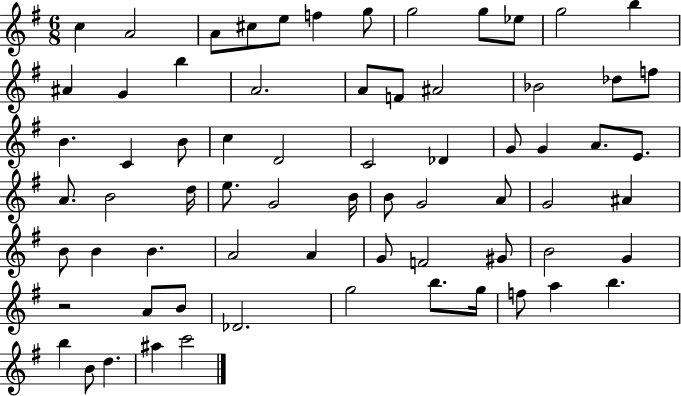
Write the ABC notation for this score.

X:1
T:
M:6/8
L:1/8
K:G
c2 A4 | A ^c e =f2 g | g4 g _e | g4 b2 |
^A2 G2 b2 | A6 | A =F ^A4 | _B4 _d =f |
B3 C2 B | c2 D4 | C4 _D2 | G G2 A3/2 E3/2 |
A3/2 B4 d/2 | e3/2 G4 B/2 | B G4 A | G4 ^A2 |
B B2 B3 | A4 A2 | G =F4 ^G | B4 G2 |
z4 A B | _D6 | g4 b3/2 g/2 | =f a2 b3 |
b2 B d3 | ^a2 c'4 |]